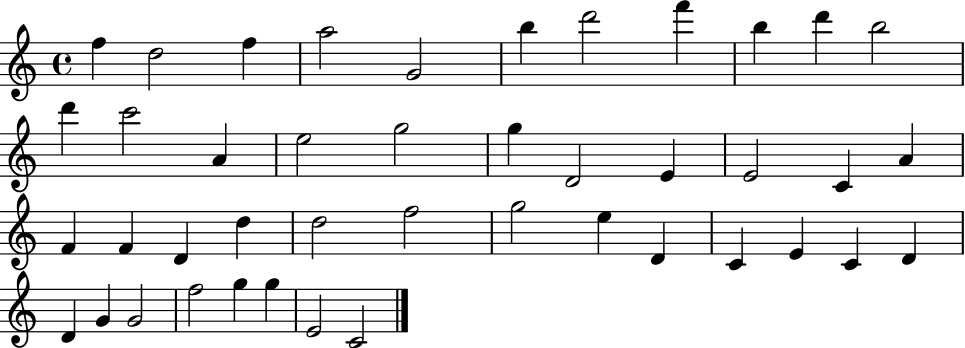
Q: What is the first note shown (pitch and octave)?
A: F5